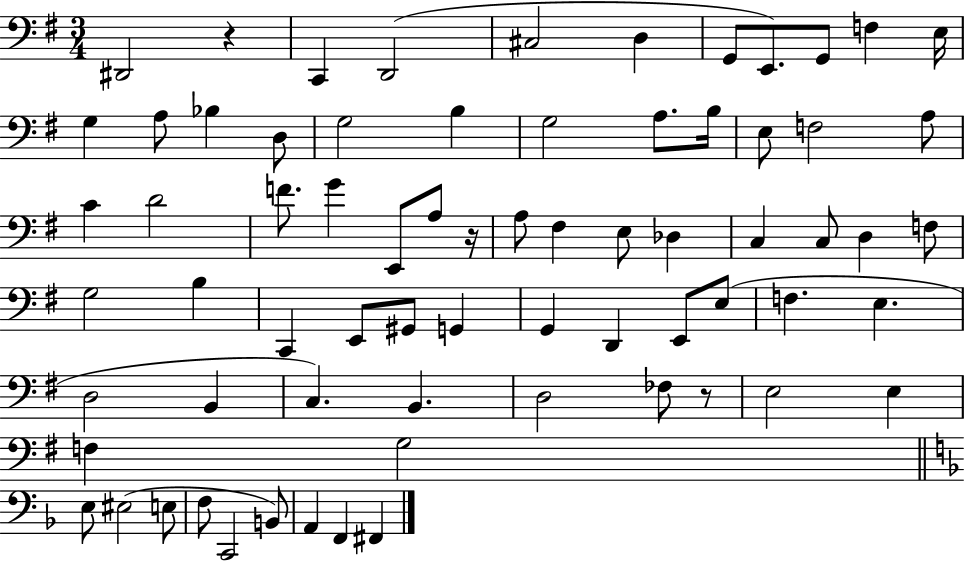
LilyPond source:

{
  \clef bass
  \numericTimeSignature
  \time 3/4
  \key g \major
  dis,2 r4 | c,4 d,2( | cis2 d4 | g,8 e,8.) g,8 f4 e16 | \break g4 a8 bes4 d8 | g2 b4 | g2 a8. b16 | e8 f2 a8 | \break c'4 d'2 | f'8. g'4 e,8 a8 r16 | a8 fis4 e8 des4 | c4 c8 d4 f8 | \break g2 b4 | c,4 e,8 gis,8 g,4 | g,4 d,4 e,8 e8( | f4. e4. | \break d2 b,4 | c4.) b,4. | d2 fes8 r8 | e2 e4 | \break f4 g2 | \bar "||" \break \key f \major e8 eis2( e8 | f8 c,2 b,8) | a,4 f,4 fis,4 | \bar "|."
}